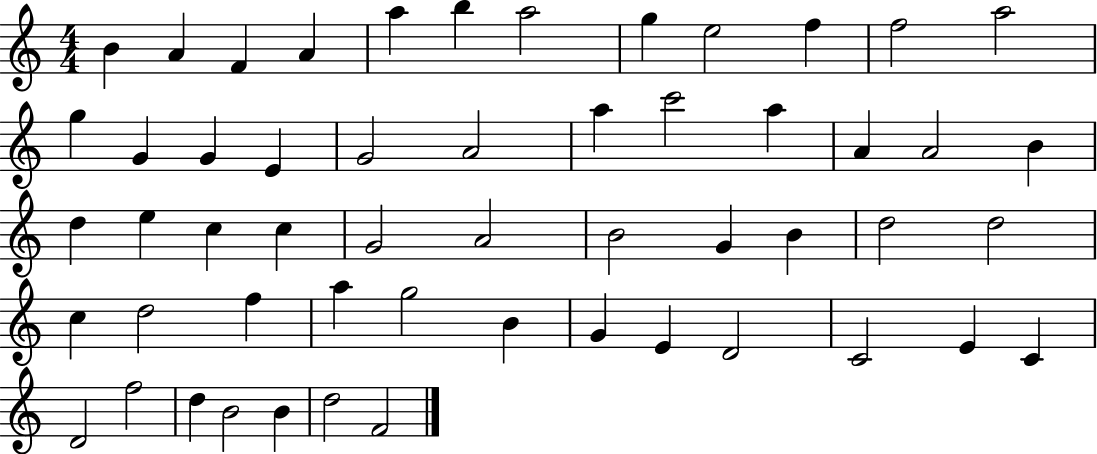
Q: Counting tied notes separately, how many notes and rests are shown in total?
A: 54